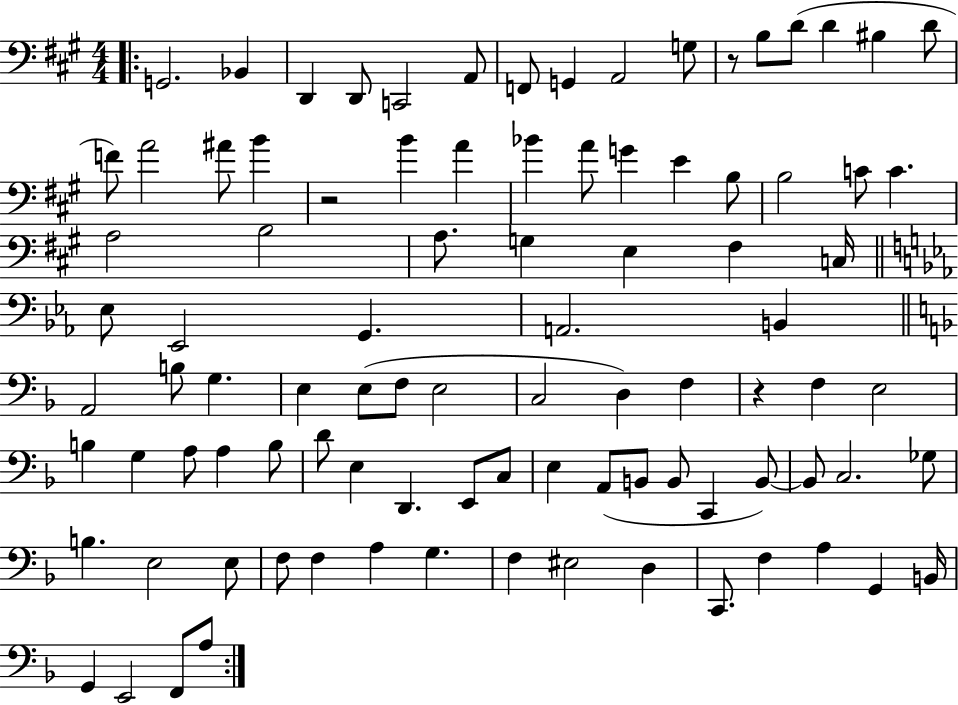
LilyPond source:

{
  \clef bass
  \numericTimeSignature
  \time 4/4
  \key a \major
  \repeat volta 2 { \bar ".|:" g,2. bes,4 | d,4 d,8 c,2 a,8 | f,8 g,4 a,2 g8 | r8 b8 d'8( d'4 bis4 d'8 | \break f'8) a'2 ais'8 b'4 | r2 b'4 a'4 | bes'4 a'8 g'4 e'4 b8 | b2 c'8 c'4. | \break a2 b2 | a8. g4 e4 fis4 c16 | \bar "||" \break \key ees \major ees8 ees,2 g,4. | a,2. b,4 | \bar "||" \break \key f \major a,2 b8 g4. | e4 e8( f8 e2 | c2 d4) f4 | r4 f4 e2 | \break b4 g4 a8 a4 b8 | d'8 e4 d,4. e,8 c8 | e4 a,8( b,8 b,8 c,4 b,8~) | b,8 c2. ges8 | \break b4. e2 e8 | f8 f4 a4 g4. | f4 eis2 d4 | c,8. f4 a4 g,4 b,16 | \break g,4 e,2 f,8 a8 | }
}